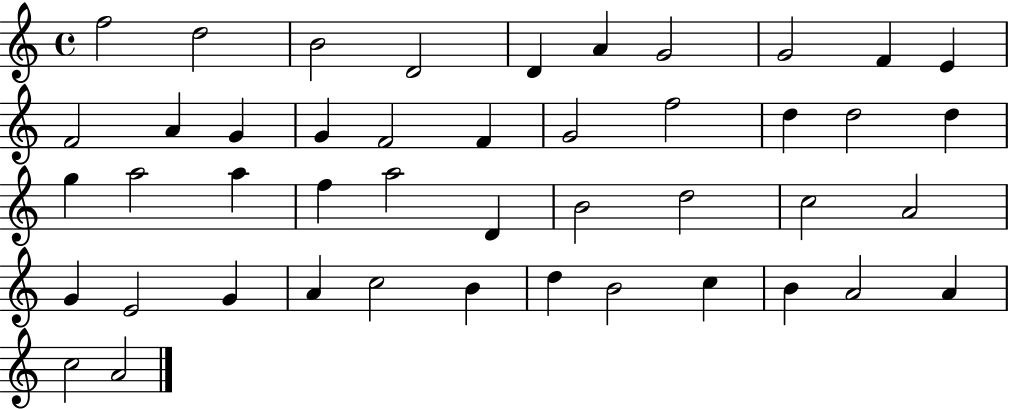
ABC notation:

X:1
T:
M:C
L:1/8
K:C
f4 d4 | B4 D4 | D2 A2 G4 | G4 F2 E2 |
F4 A2 G2 | G2 F4 F2 | G4 f4 | d2 d4 d2 |
g2 a4 a2 | f2 a4 D2 | B4 d4 | c4 A4 |
G2 E4 G2 | A2 c4 B2 | d2 B4 c2 | B2 A4 A2 |
c4 A4 |]